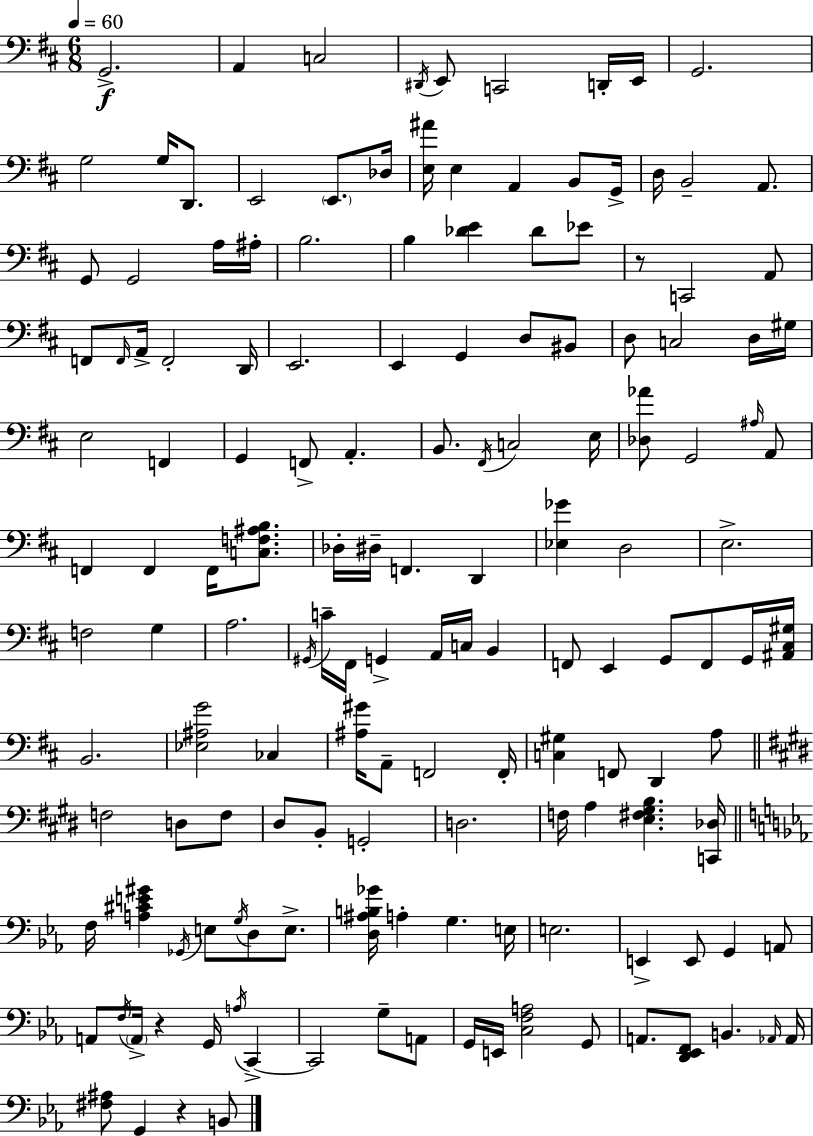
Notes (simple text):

G2/h. A2/q C3/h {D#2/s} E2/e C2/h D2/s E2/s G2/h. G3/h G3/s D2/e. E2/h E2/e. Db3/s [E3,A#4]/s E3/q A2/q B2/e G2/s D3/s B2/h A2/e. G2/e G2/h A3/s A#3/s B3/h. B3/q [Db4,E4]/q Db4/e Eb4/e R/e C2/h A2/e F2/e {F2/s} A2/s F2/h D2/s E2/h. E2/q G2/q D3/e B#2/e D3/e C3/h D3/s G#3/s E3/h F2/q G2/q F2/e A2/q. B2/e. {F#2/s} C3/h E3/s [Db3,Ab4]/e G2/h {A#3/s} A2/e F2/q F2/q F2/s [C3,F3,A#3,B3]/e. Db3/s D#3/s F2/q. D2/q [Eb3,Gb4]/q D3/h E3/h. F3/h G3/q A3/h. {G#2/s} C4/s F#2/s G2/q A2/s C3/s B2/q F2/e E2/q G2/e F2/e G2/s [A#2,C#3,G#3]/s B2/h. [Eb3,A#3,G4]/h Cb3/q [A#3,G#4]/s A2/e F2/h F2/s [C3,G#3]/q F2/e D2/q A3/e F3/h D3/e F3/e D#3/e B2/e G2/h D3/h. F3/s A3/q [E3,F#3,G#3,B3]/q. [C2,Db3]/s F3/s [A3,C#4,E4,G#4]/q {Gb2/s} E3/e {G3/s} D3/e E3/e. [D3,A#3,B3,Gb4]/s A3/q G3/q. E3/s E3/h. E2/q E2/e G2/q A2/e A2/e {F3/s} A2/s R/q G2/s {A3/s} C2/q C2/h G3/e A2/e G2/s E2/s [C3,F3,A3]/h G2/e A2/e. [D2,Eb2,F2]/e B2/q. {Ab2/s} Ab2/s [F#3,A#3]/e G2/q R/q B2/e